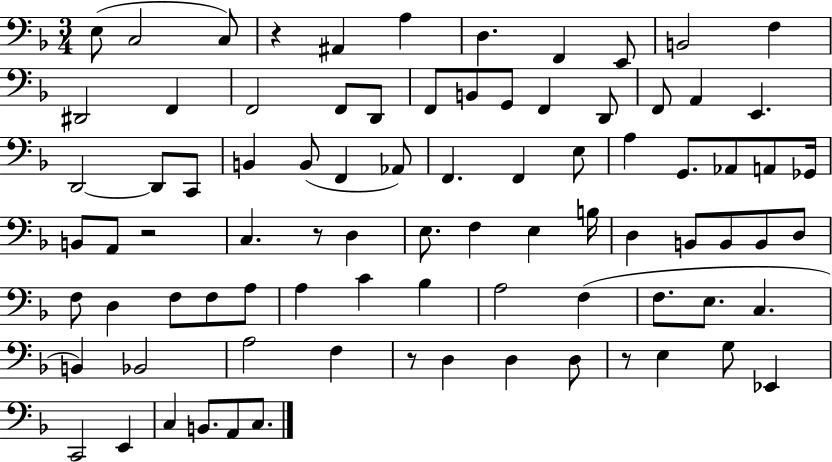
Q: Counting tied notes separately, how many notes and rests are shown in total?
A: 85